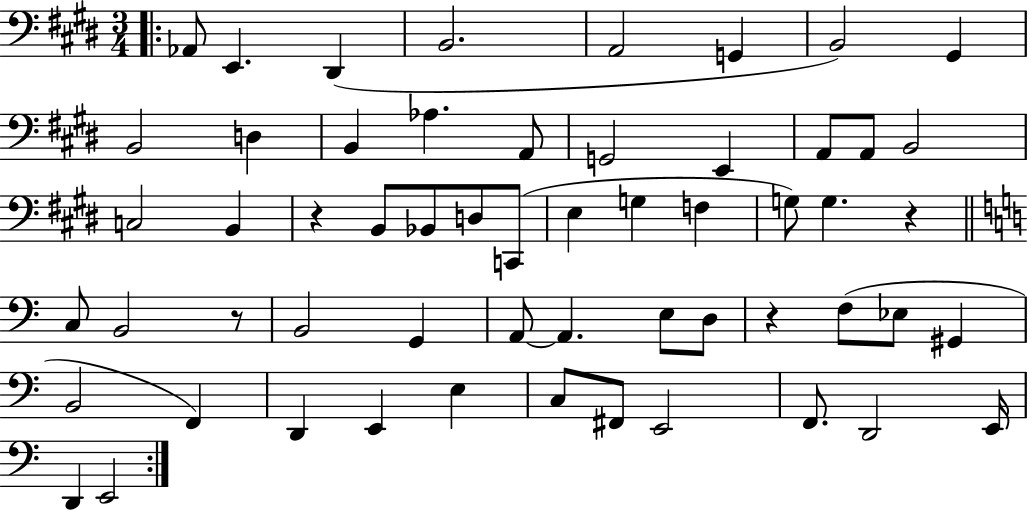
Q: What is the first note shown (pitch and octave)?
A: Ab2